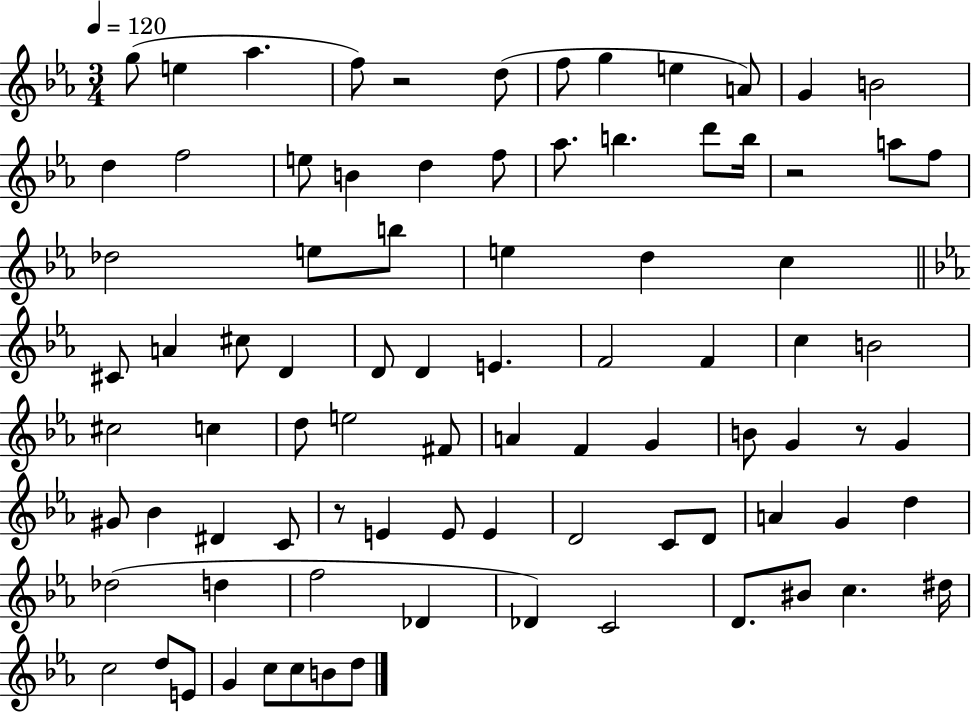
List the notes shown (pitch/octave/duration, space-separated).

G5/e E5/q Ab5/q. F5/e R/h D5/e F5/e G5/q E5/q A4/e G4/q B4/h D5/q F5/h E5/e B4/q D5/q F5/e Ab5/e. B5/q. D6/e B5/s R/h A5/e F5/e Db5/h E5/e B5/e E5/q D5/q C5/q C#4/e A4/q C#5/e D4/q D4/e D4/q E4/q. F4/h F4/q C5/q B4/h C#5/h C5/q D5/e E5/h F#4/e A4/q F4/q G4/q B4/e G4/q R/e G4/q G#4/e Bb4/q D#4/q C4/e R/e E4/q E4/e E4/q D4/h C4/e D4/e A4/q G4/q D5/q Db5/h D5/q F5/h Db4/q Db4/q C4/h D4/e. B#4/e C5/q. D#5/s C5/h D5/e E4/e G4/q C5/e C5/e B4/e D5/e